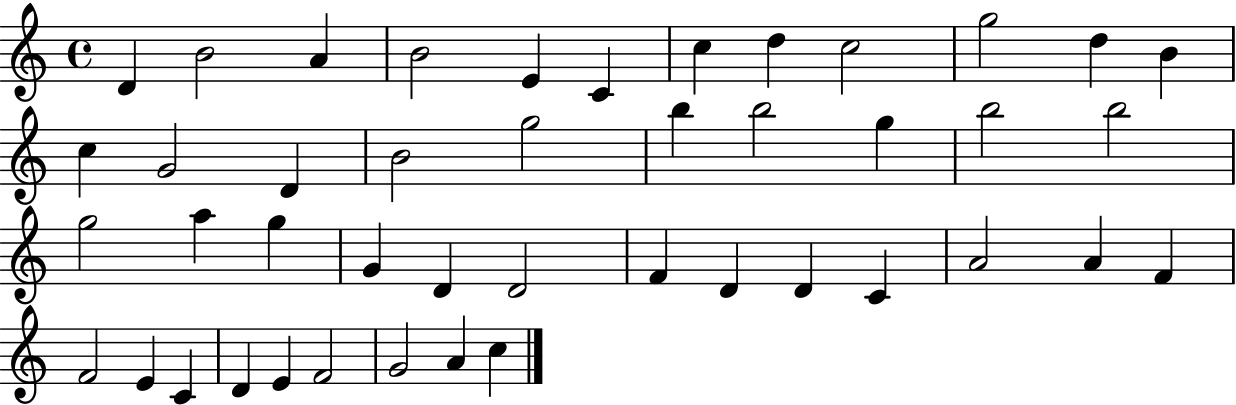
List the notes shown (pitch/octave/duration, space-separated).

D4/q B4/h A4/q B4/h E4/q C4/q C5/q D5/q C5/h G5/h D5/q B4/q C5/q G4/h D4/q B4/h G5/h B5/q B5/h G5/q B5/h B5/h G5/h A5/q G5/q G4/q D4/q D4/h F4/q D4/q D4/q C4/q A4/h A4/q F4/q F4/h E4/q C4/q D4/q E4/q F4/h G4/h A4/q C5/q